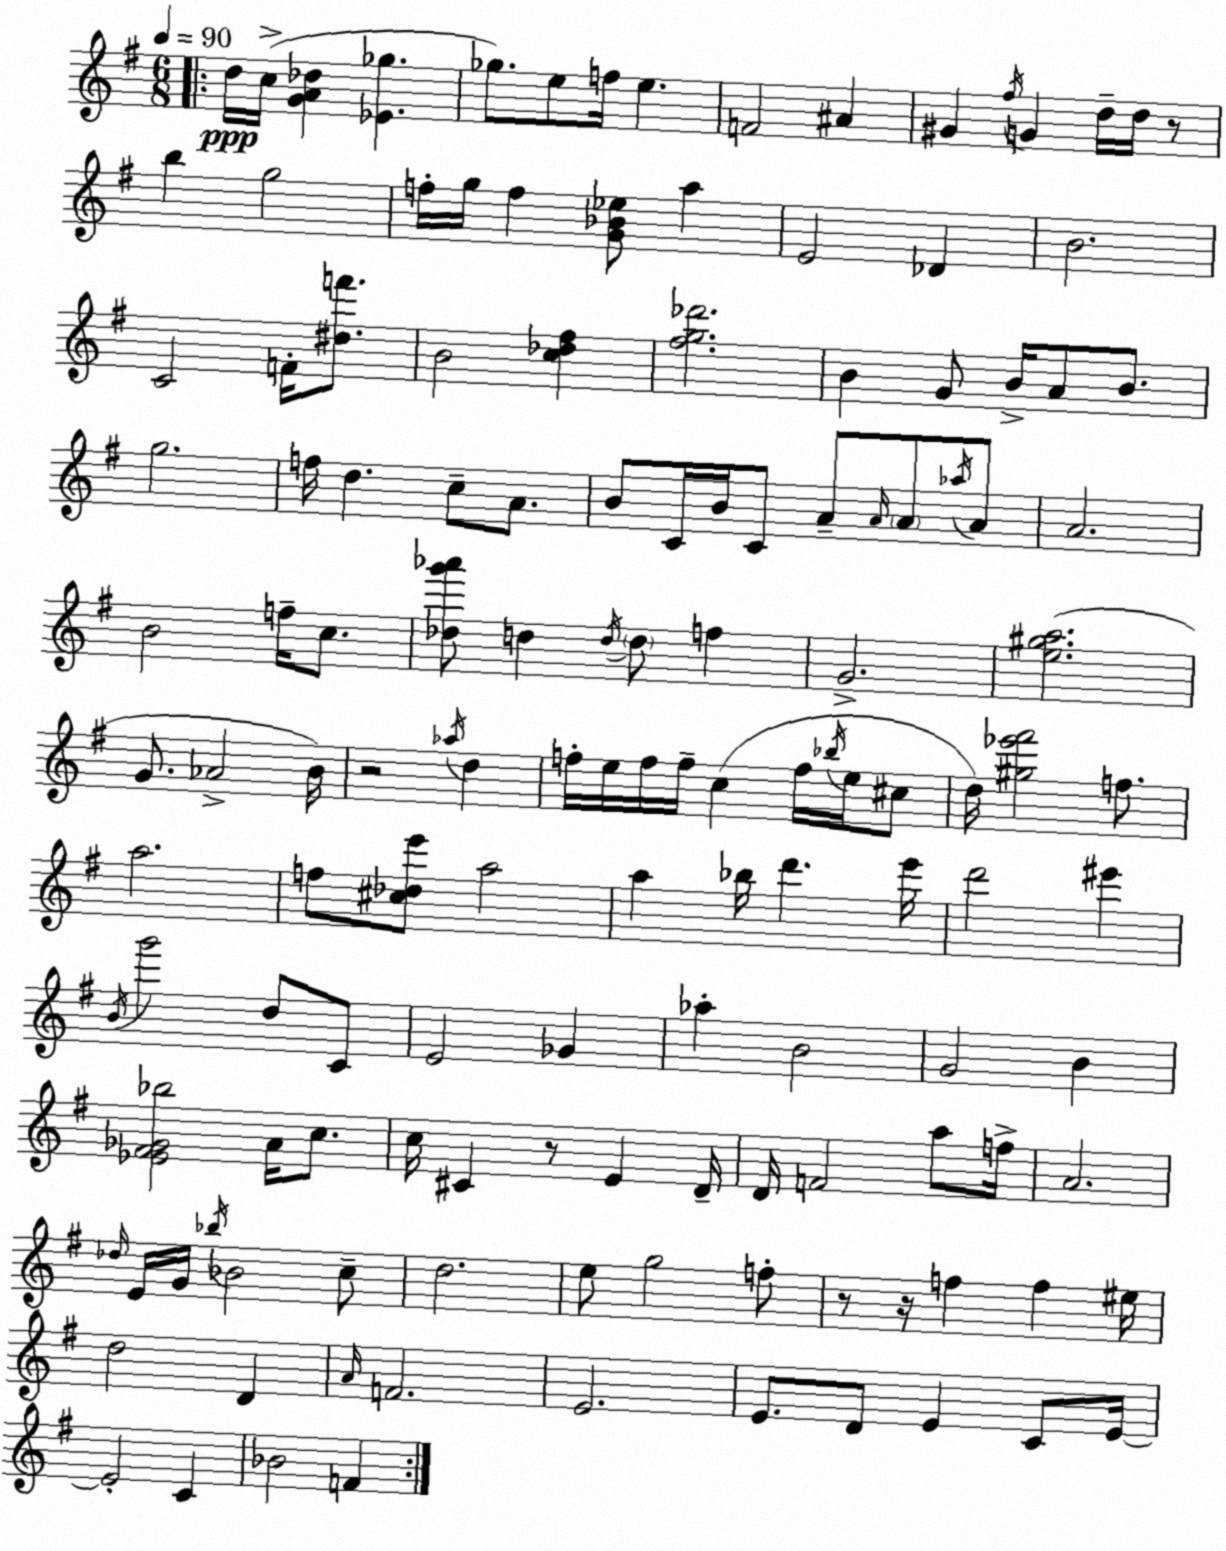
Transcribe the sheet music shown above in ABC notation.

X:1
T:
M:6/8
L:1/8
Q:1/4=90
K:Em
|: !ppp!d/2 (!accent!c/2 [GA_d]2 [_E_g]3 | _g3/2) e =f/2 e3 | =F4 ^A2 | ^G2 {/f/2} =G2 !tenuto!d/2 d/2 z |
b2 g4 | .=f/2 g/2 =f2 [G_B_e] a2 | E4 _D2 | B6 |
C4 .=F/2 [^d=f']3/2 | B4 [c_df]2 | [fg_d']6 | B2 G !accent!B/2 A B3/2 |
g6 | =f/2 d3 !tenuto!c A3/2 | B C/2 B/2 C !tenuto!A {A/2} A {/_a/2} =A | A6 |
B4 !tenuto!=f/2 c3/2 | [_dg'_a'] =d2 {/=d/2} =d =f2 | !accent!G6 | ([e^ga]6 |
G3/2 !accent!_A4 B/2) | z4 {/_a/2} d2 | .=f/2 e/2 =f/2 !tenuto!=f/2 (c2 =f/2 {/_b/2} e/2 ^c | d/2) [^g_e'f']4 =f3/2 |
a6 | =f [^c_de'] a4 | a2 _b/2 d'3 e'/2 | d'4 ^e'2 |
{/B/2} g'4 d C | E4 _G2 | ._a2 B4 | G4 B2 |
[_EF_G_b]4 A/2 c3/2 | c/2 ^C2 z E2 !tenuto!D/2 | D/2 =F4 a !accent!=f/2 | A6 |
{_d/2} E/2 G/2 {/_b/2} _B4 !tenuto!c | d6 | e g4 .=f | z z/2 =f2 =f2 ^e/2 |
d4 D2 | {A/2} =F6 | E6 | E3/2 D E2 C E/2- |
.E4 C2 | _B4 =F2 :|